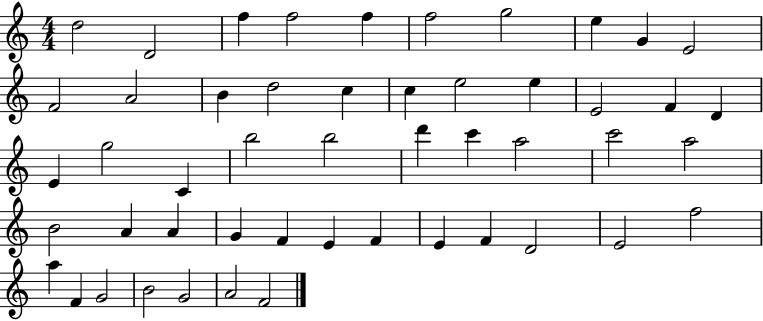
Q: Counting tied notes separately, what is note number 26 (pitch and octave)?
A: B5